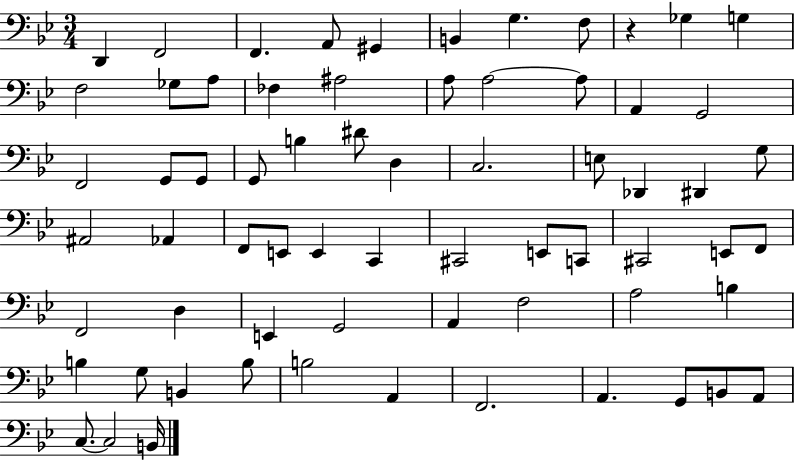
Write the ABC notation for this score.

X:1
T:
M:3/4
L:1/8
K:Bb clef=bass
D,,2 F,,4 | F,,3 A,, ^G,,2 | =B,,2 G,3 F, | z2 _G,2 =G,2 |
F,4 _G, A, | _F,2 ^A,4 | A, A,4- A, | A,,2 G,,4 |
F,,4 G,, G,, | G,, =B,2 ^D =D,2 | C,6 | =E, _D,,2 ^D,,2 G, |
^A,,4 _A,,2 | F,, =E,, =E,,2 C,,2 | ^C,,4 =E,, =C,, | ^C,,4 =E,, F,, |
F,,4 D,2 | =E,,2 G,,4 | A,,2 F,4 | A,4 =B,2 |
=B,2 G, =B,,2 =B, | =B,4 A,,2 | F,,6 | A,,3 G,, =B,, A,, |
C,3/2- C,4 =B,,/2 |]